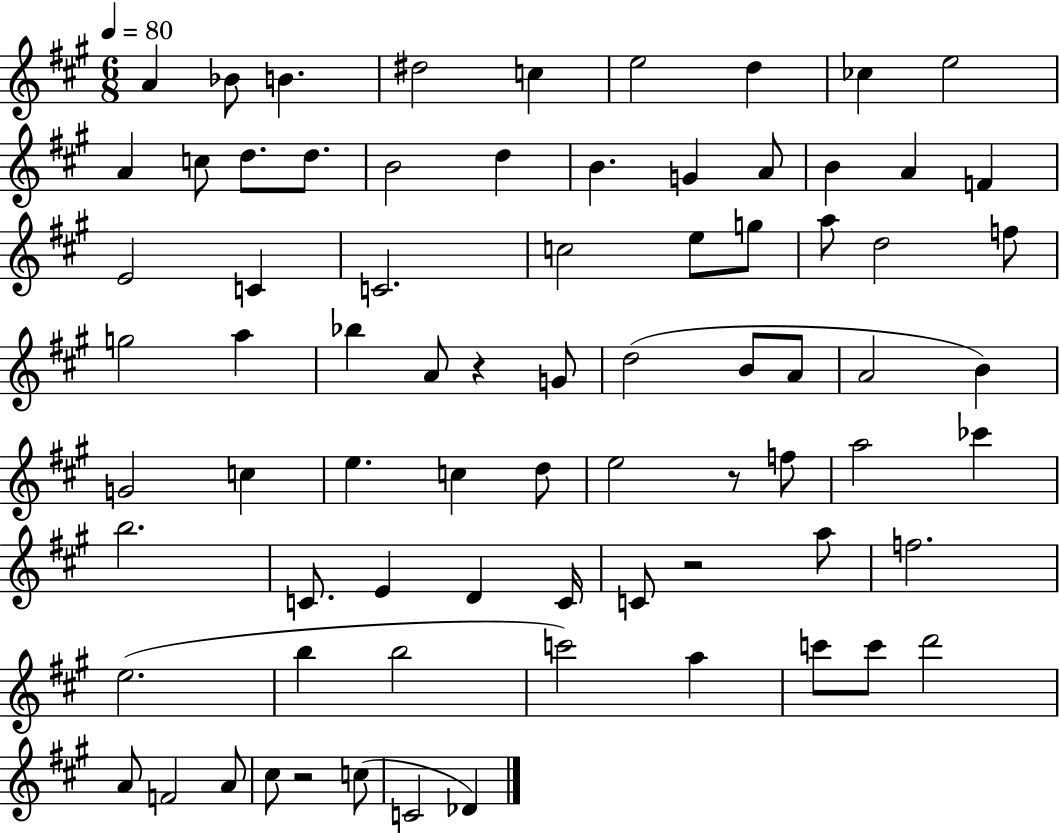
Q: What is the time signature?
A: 6/8